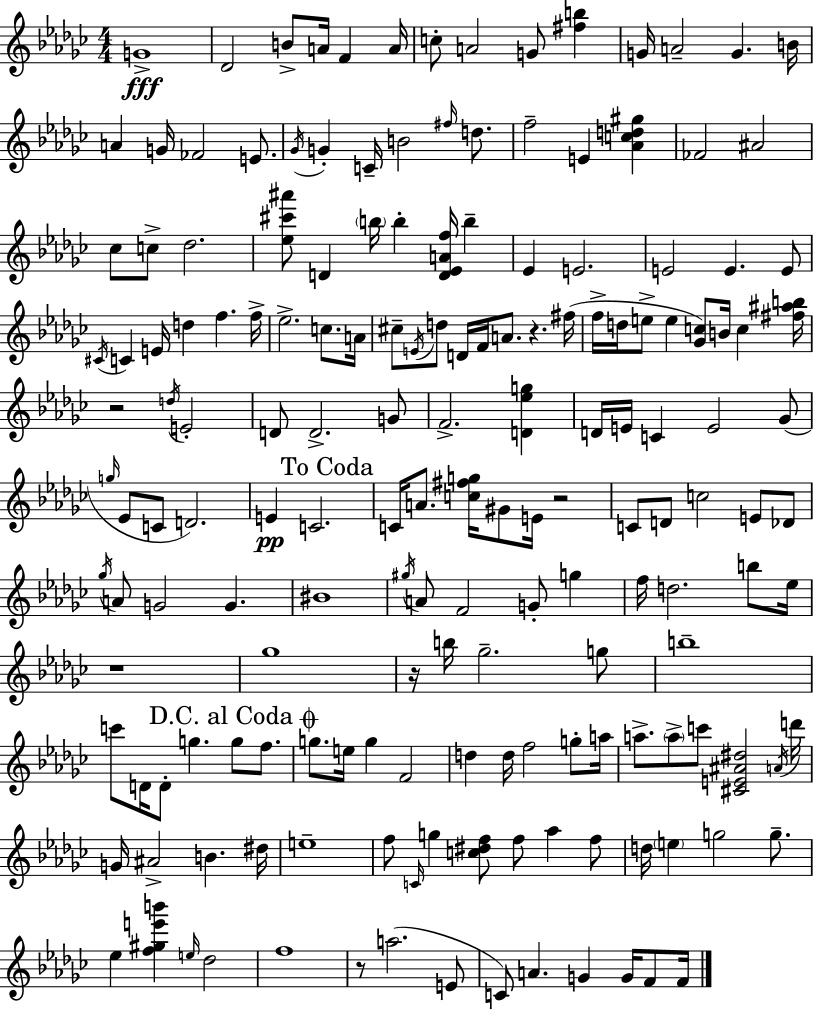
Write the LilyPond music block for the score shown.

{
  \clef treble
  \numericTimeSignature
  \time 4/4
  \key ees \minor
  g'1->\fff | des'2 b'8-> a'16 f'4 a'16 | c''8-. a'2 g'8 <fis'' b''>4 | g'16 a'2-- g'4. b'16 | \break a'4 g'16 fes'2 e'8. | \acciaccatura { ges'16 } g'4-. c'16-- b'2 \grace { fis''16 } d''8. | f''2-- e'4 <aes' c'' d'' gis''>4 | fes'2 ais'2 | \break ces''8 c''8-> des''2. | <ees'' cis''' ais'''>8 d'4 \parenthesize b''16 b''4-. <d' ees' a' f''>16 b''4-- | ees'4 e'2. | e'2 e'4. e'8 | \break \acciaccatura { cis'16 } c'4 e'16 d''4 f''4. f''16-> | ees''2.-> c''8. a'16 | cis''8-- \acciaccatura { e'16 } d''8 d'16 f'16 a'8. r4. fis''16( | f''16-> d''16 e''8-> e''4 <ges' c''>8) b'16 c''4 <fis'' ais'' b''>16 | \break r2 \acciaccatura { d''16 } e'2-. | d'8 d'2.-> g'8 | f'2.-> <d' ees'' g''>4 | d'16 e'16 c'4 e'2 ges'8( | \break \grace { g''16 } ees'8 c'8 d'2.) | e'4\pp c'2. | \once \override Score.RehearsalMark.break-visibility = #begin-of-line-invisible \once \override Score.RehearsalMark.self-alignment-X = #RIGHT \mark "To Coda" c'16 a'8. <c'' fis'' g''>16 gis'8 e'16 r2 | c'8 d'8 c''2 e'8 des'8 | \break \acciaccatura { ges''16 } a'8 g'2 g'4. | bis'1 | \acciaccatura { gis''16 } a'8 f'2 g'8-. g''4 | f''16 d''2. b''8 ees''16 | \break r1 | ges''1 | r16 b''16 ges''2.-- g''8 | b''1-- | \break c'''8 d'16 d'8-. g''4. g''8 f''8. | \once \override Score.RehearsalMark.break-visibility = #begin-of-line-invisible \once \override Score.RehearsalMark.self-alignment-X = #RIGHT \mark "D.C. al Coda" <>^\markup { \musicglyph "scripts.coda" } g''8. e''16 g''4 f'2 | d''4 d''16 f''2 g''8-. a''16 | a''8.-> \parenthesize a''8-> c'''8 <cis' e' ais' dis''>2 \acciaccatura { a'16 } d'''16 | \break g'16 ais'2-> b'4. dis''16 | e''1-- | f''8 \grace { c'16 } g''4 <c'' dis'' f''>8 f''8 aes''4 f''8 | d''16 \parenthesize e''4 g''2 g''8.-- | \break ees''4 <f'' gis'' e''' b'''>4 \grace { e''16 } des''2 | f''1 | r8 a''2.( e'8 | c'8) a'4. g'4 g'16 f'8 f'16 | \break \bar "|."
}